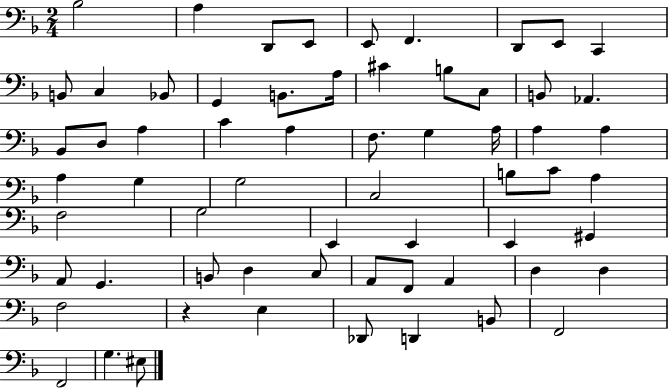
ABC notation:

X:1
T:
M:2/4
L:1/8
K:F clef=bass
B,4 | A,2 D,, E,, | E,, F,,3 | D,, E,, C,,2 |
=B,, C,2 _B,, | G,,2 =B,,3/2 A,/2 | ^C2 =B, =C, | =B,, _A,,3 |
B,, D, A,2 | C2 A,2 | F,3/2 G,2 A,/2 | A,2 A,2 |
A,2 G,2 | G,4 | C,4 | =B, C A,2 |
F,4 | G,4 | E,,2 E,,2 | E,,2 ^G,,2 |
A,, G,,3 | =B,, D,2 C, | A,, F,, A,,2 | D,2 D,2 |
F,4 | z2 E,2 | _D,, =D,,2 =B,, | F,,4 |
F,,4 | G,3 ^E, |]